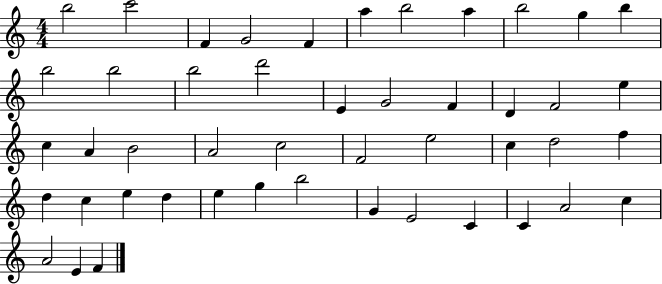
{
  \clef treble
  \numericTimeSignature
  \time 4/4
  \key c \major
  b''2 c'''2 | f'4 g'2 f'4 | a''4 b''2 a''4 | b''2 g''4 b''4 | \break b''2 b''2 | b''2 d'''2 | e'4 g'2 f'4 | d'4 f'2 e''4 | \break c''4 a'4 b'2 | a'2 c''2 | f'2 e''2 | c''4 d''2 f''4 | \break d''4 c''4 e''4 d''4 | e''4 g''4 b''2 | g'4 e'2 c'4 | c'4 a'2 c''4 | \break a'2 e'4 f'4 | \bar "|."
}